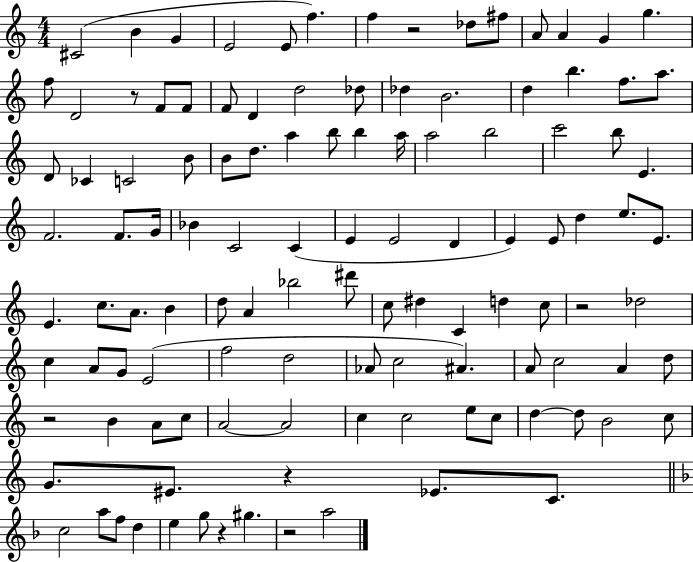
X:1
T:
M:4/4
L:1/8
K:C
(^C4 B2 G2 | E4 E f3) | f2 z4 _d ^f | A A2 G2 g3 |
f D4 z F F | F D2 d4 _d | _d2 B6 | d2 b3 f3/2 a3/2 |
D _C2 =C4 B | B d3/2 a2 b b2 a/2 | a4 b4 | c'4 b E3 |
F6 F3/2 G/2 | _B2 C4 (C2 | E2 E4 D2 | E2) E d2 e3/2 E3/2 |
E3 c3/2 A3/2 B2 | d A2 _b4 ^d' | c ^d2 C2 =d2 c | z4 _d4 |
c2 A G (E4 | f4 d4 | _A c4 ^A3) | A c4 A2 d |
z4 B2 A c | A4- A4 | c2 c4 e c | d2- d B4 c |
G3/2 ^E3/2 z2 _E3/2 C3/2 ||
K:F
c4 a f d2 | e2 g z2 ^g3 | z4 a4 |]